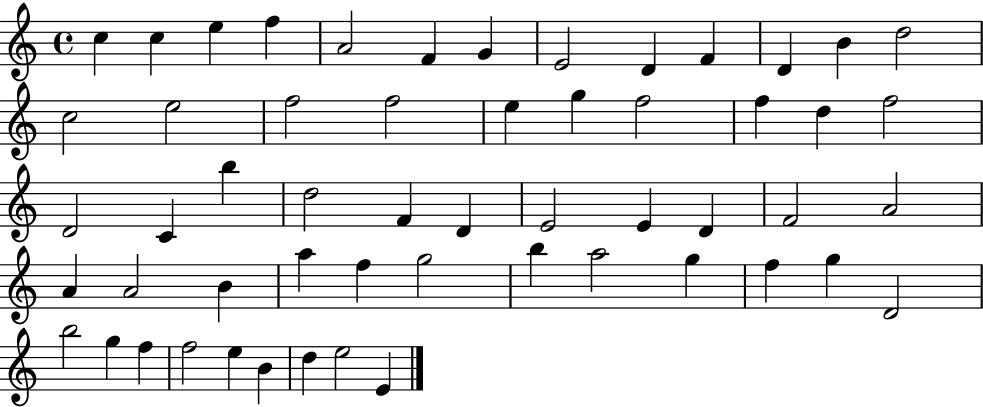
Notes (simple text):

C5/q C5/q E5/q F5/q A4/h F4/q G4/q E4/h D4/q F4/q D4/q B4/q D5/h C5/h E5/h F5/h F5/h E5/q G5/q F5/h F5/q D5/q F5/h D4/h C4/q B5/q D5/h F4/q D4/q E4/h E4/q D4/q F4/h A4/h A4/q A4/h B4/q A5/q F5/q G5/h B5/q A5/h G5/q F5/q G5/q D4/h B5/h G5/q F5/q F5/h E5/q B4/q D5/q E5/h E4/q